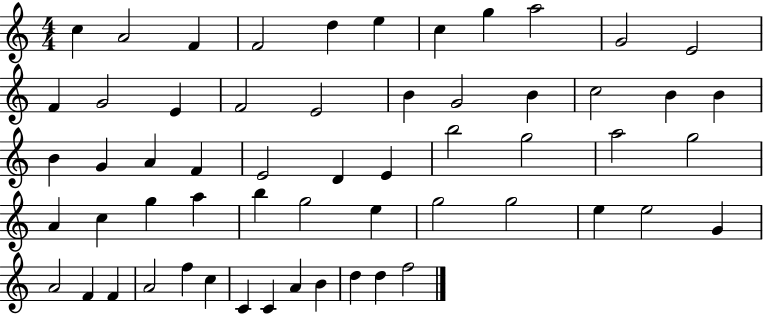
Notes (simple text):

C5/q A4/h F4/q F4/h D5/q E5/q C5/q G5/q A5/h G4/h E4/h F4/q G4/h E4/q F4/h E4/h B4/q G4/h B4/q C5/h B4/q B4/q B4/q G4/q A4/q F4/q E4/h D4/q E4/q B5/h G5/h A5/h G5/h A4/q C5/q G5/q A5/q B5/q G5/h E5/q G5/h G5/h E5/q E5/h G4/q A4/h F4/q F4/q A4/h F5/q C5/q C4/q C4/q A4/q B4/q D5/q D5/q F5/h